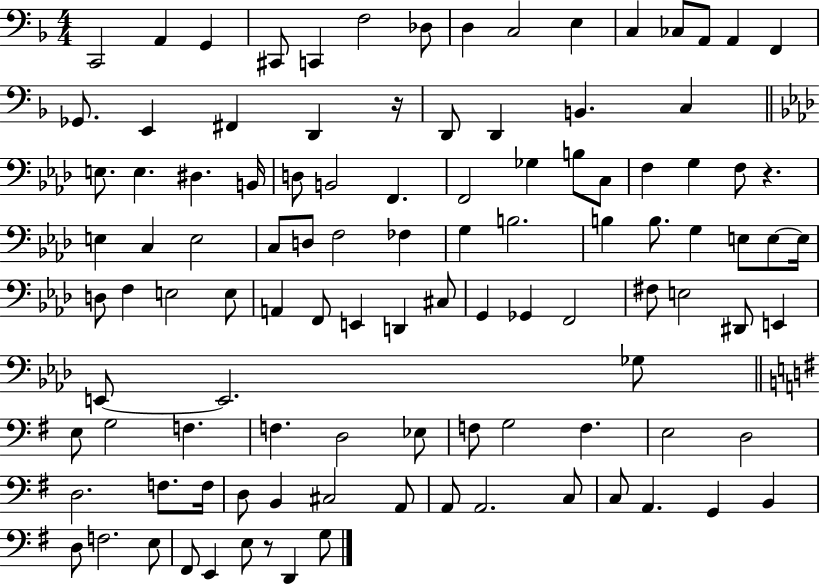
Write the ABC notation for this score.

X:1
T:
M:4/4
L:1/8
K:F clef=bass
C,,4 A,,2 G,,2 | ^C,, =C,,2 F,4 _D, | D,2 C,4 E,2 | C,2 _C, A,, A,,2 F,,2 |
_G,,3/2 E,,2 ^F,,2 D,,2 z/2 | D,, D,,2 =B,,3 C,2 ||
K:Ab clef=bass
=E,3/2 =E,3 ^D,3 =B,,/2 | =D, =B,,4 F,,3 | F,,4 _G,2 =B, C, | F,2 G,2 F, z3 |
=E,2 C,2 =E,4 | C, =D, F,4 _F,2 | G,2 =B,6 | =B,2 =B,3/2 G,2 =E, =E,- =E,/2 |
=D, F,2 =E,4 =E, | =A,,2 F,, =E,,2 =D,,2 ^C, | G,,2 _G,,2 F,,4 | ^F, =E,4 ^D,, =E,,2 |
=E,,- =E,,6 _G, ||
K:G clef=bass
E, G,4 =F,3 | =F,3 D,4 _E, | =F, G,4 =F,3 | E,4 D,4 |
D,6 =F,3/2 =F,/2 | D, B,,2 ^C,4 A,, | A,, A,,6 C, | C, A,,3 G,,2 B,,2 |
D, =F,6 E, | F,, E,,2 E, z D,,2 G, |]